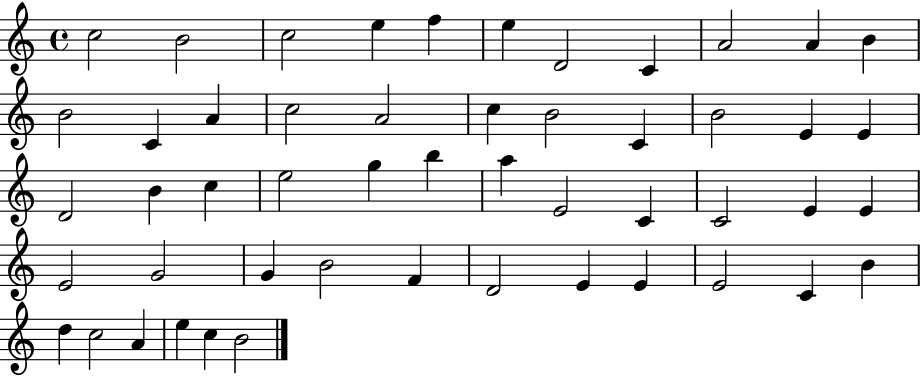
{
  \clef treble
  \time 4/4
  \defaultTimeSignature
  \key c \major
  c''2 b'2 | c''2 e''4 f''4 | e''4 d'2 c'4 | a'2 a'4 b'4 | \break b'2 c'4 a'4 | c''2 a'2 | c''4 b'2 c'4 | b'2 e'4 e'4 | \break d'2 b'4 c''4 | e''2 g''4 b''4 | a''4 e'2 c'4 | c'2 e'4 e'4 | \break e'2 g'2 | g'4 b'2 f'4 | d'2 e'4 e'4 | e'2 c'4 b'4 | \break d''4 c''2 a'4 | e''4 c''4 b'2 | \bar "|."
}